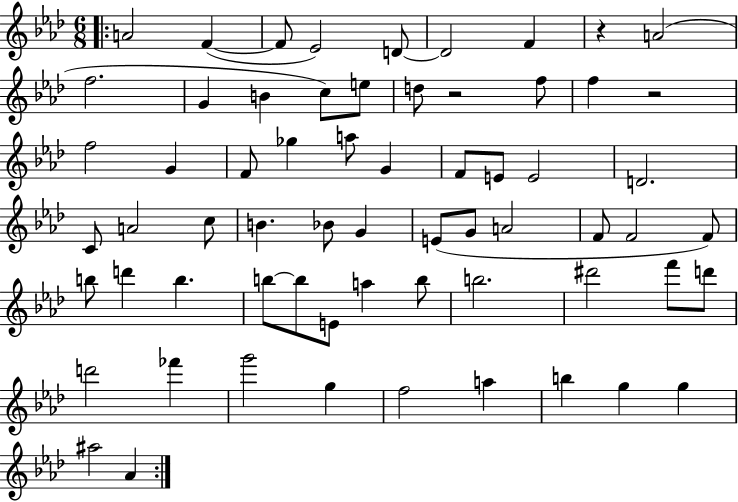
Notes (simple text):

A4/h F4/q F4/e Eb4/h D4/e D4/h F4/q R/q A4/h F5/h. G4/q B4/q C5/e E5/e D5/e R/h F5/e F5/q R/h F5/h G4/q F4/e Gb5/q A5/e G4/q F4/e E4/e E4/h D4/h. C4/e A4/h C5/e B4/q. Bb4/e G4/q E4/e G4/e A4/h F4/e F4/h F4/e B5/e D6/q B5/q. B5/e B5/e E4/e A5/q B5/e B5/h. D#6/h F6/e D6/e D6/h Fb6/q G6/h G5/q F5/h A5/q B5/q G5/q G5/q A#5/h Ab4/q